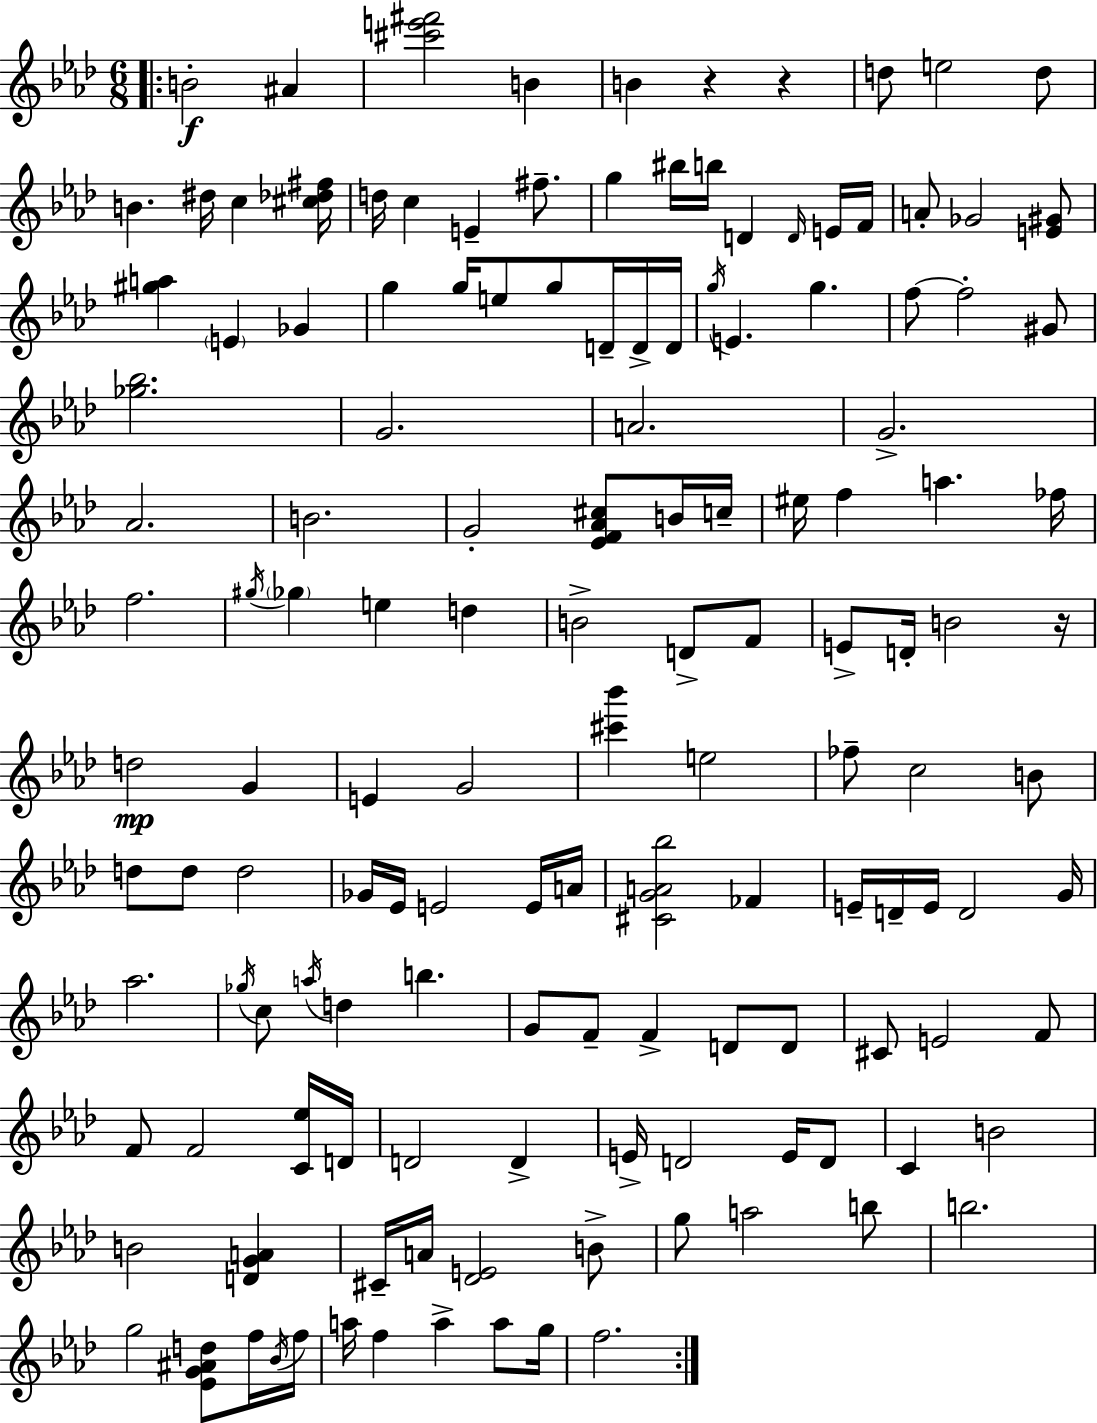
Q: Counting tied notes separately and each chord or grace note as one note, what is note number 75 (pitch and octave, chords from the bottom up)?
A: C5